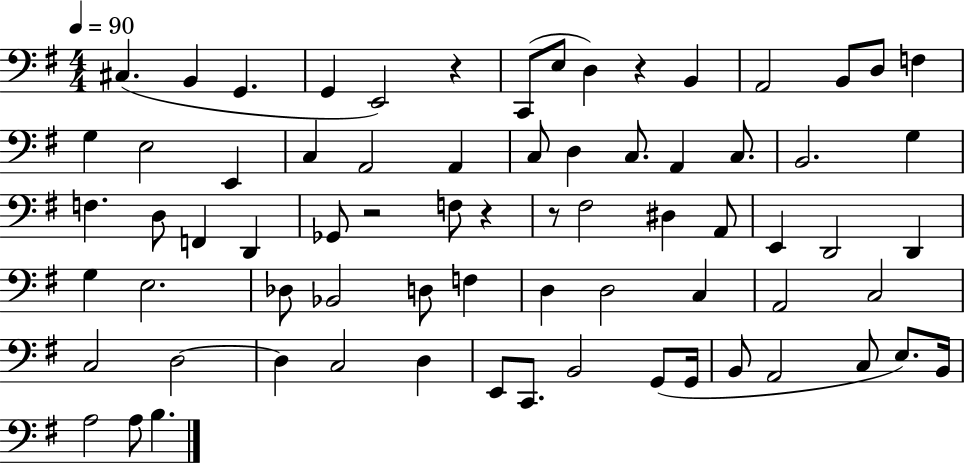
X:1
T:
M:4/4
L:1/8
Q:1/4=90
K:G clef=bass
(^C,3 B,,2 G,,3 | G,,2 E,,4) z2 | (C,, E, D,2) z2 B,,2 | A,,4 B,, D, =F,2 |
G,2 E,4 E,,2 | C,2 A,,4 A,,2 | C, D,2 C,3/2 A,,2 C,3/2 | B,,6 G,2 |
=F,3 D, =F,,2 D,,2 | _G,, z4 =F, z2 | z F,4 ^D,2 A,, | E,,2 D,,4 D,,2 |
G,2 E,6 | _D, _B,,4 =D, =F,2 | D,2 D,4 C,2 | A,,4 C,4 |
C,4 D,4- | D,2 C,4 D,2 | E,, C,,3/2 B,,4 (G,, G,,/2 | B,, A,,4 C, E,3/2) B,,/2 |
A,4 A, B,3 |]